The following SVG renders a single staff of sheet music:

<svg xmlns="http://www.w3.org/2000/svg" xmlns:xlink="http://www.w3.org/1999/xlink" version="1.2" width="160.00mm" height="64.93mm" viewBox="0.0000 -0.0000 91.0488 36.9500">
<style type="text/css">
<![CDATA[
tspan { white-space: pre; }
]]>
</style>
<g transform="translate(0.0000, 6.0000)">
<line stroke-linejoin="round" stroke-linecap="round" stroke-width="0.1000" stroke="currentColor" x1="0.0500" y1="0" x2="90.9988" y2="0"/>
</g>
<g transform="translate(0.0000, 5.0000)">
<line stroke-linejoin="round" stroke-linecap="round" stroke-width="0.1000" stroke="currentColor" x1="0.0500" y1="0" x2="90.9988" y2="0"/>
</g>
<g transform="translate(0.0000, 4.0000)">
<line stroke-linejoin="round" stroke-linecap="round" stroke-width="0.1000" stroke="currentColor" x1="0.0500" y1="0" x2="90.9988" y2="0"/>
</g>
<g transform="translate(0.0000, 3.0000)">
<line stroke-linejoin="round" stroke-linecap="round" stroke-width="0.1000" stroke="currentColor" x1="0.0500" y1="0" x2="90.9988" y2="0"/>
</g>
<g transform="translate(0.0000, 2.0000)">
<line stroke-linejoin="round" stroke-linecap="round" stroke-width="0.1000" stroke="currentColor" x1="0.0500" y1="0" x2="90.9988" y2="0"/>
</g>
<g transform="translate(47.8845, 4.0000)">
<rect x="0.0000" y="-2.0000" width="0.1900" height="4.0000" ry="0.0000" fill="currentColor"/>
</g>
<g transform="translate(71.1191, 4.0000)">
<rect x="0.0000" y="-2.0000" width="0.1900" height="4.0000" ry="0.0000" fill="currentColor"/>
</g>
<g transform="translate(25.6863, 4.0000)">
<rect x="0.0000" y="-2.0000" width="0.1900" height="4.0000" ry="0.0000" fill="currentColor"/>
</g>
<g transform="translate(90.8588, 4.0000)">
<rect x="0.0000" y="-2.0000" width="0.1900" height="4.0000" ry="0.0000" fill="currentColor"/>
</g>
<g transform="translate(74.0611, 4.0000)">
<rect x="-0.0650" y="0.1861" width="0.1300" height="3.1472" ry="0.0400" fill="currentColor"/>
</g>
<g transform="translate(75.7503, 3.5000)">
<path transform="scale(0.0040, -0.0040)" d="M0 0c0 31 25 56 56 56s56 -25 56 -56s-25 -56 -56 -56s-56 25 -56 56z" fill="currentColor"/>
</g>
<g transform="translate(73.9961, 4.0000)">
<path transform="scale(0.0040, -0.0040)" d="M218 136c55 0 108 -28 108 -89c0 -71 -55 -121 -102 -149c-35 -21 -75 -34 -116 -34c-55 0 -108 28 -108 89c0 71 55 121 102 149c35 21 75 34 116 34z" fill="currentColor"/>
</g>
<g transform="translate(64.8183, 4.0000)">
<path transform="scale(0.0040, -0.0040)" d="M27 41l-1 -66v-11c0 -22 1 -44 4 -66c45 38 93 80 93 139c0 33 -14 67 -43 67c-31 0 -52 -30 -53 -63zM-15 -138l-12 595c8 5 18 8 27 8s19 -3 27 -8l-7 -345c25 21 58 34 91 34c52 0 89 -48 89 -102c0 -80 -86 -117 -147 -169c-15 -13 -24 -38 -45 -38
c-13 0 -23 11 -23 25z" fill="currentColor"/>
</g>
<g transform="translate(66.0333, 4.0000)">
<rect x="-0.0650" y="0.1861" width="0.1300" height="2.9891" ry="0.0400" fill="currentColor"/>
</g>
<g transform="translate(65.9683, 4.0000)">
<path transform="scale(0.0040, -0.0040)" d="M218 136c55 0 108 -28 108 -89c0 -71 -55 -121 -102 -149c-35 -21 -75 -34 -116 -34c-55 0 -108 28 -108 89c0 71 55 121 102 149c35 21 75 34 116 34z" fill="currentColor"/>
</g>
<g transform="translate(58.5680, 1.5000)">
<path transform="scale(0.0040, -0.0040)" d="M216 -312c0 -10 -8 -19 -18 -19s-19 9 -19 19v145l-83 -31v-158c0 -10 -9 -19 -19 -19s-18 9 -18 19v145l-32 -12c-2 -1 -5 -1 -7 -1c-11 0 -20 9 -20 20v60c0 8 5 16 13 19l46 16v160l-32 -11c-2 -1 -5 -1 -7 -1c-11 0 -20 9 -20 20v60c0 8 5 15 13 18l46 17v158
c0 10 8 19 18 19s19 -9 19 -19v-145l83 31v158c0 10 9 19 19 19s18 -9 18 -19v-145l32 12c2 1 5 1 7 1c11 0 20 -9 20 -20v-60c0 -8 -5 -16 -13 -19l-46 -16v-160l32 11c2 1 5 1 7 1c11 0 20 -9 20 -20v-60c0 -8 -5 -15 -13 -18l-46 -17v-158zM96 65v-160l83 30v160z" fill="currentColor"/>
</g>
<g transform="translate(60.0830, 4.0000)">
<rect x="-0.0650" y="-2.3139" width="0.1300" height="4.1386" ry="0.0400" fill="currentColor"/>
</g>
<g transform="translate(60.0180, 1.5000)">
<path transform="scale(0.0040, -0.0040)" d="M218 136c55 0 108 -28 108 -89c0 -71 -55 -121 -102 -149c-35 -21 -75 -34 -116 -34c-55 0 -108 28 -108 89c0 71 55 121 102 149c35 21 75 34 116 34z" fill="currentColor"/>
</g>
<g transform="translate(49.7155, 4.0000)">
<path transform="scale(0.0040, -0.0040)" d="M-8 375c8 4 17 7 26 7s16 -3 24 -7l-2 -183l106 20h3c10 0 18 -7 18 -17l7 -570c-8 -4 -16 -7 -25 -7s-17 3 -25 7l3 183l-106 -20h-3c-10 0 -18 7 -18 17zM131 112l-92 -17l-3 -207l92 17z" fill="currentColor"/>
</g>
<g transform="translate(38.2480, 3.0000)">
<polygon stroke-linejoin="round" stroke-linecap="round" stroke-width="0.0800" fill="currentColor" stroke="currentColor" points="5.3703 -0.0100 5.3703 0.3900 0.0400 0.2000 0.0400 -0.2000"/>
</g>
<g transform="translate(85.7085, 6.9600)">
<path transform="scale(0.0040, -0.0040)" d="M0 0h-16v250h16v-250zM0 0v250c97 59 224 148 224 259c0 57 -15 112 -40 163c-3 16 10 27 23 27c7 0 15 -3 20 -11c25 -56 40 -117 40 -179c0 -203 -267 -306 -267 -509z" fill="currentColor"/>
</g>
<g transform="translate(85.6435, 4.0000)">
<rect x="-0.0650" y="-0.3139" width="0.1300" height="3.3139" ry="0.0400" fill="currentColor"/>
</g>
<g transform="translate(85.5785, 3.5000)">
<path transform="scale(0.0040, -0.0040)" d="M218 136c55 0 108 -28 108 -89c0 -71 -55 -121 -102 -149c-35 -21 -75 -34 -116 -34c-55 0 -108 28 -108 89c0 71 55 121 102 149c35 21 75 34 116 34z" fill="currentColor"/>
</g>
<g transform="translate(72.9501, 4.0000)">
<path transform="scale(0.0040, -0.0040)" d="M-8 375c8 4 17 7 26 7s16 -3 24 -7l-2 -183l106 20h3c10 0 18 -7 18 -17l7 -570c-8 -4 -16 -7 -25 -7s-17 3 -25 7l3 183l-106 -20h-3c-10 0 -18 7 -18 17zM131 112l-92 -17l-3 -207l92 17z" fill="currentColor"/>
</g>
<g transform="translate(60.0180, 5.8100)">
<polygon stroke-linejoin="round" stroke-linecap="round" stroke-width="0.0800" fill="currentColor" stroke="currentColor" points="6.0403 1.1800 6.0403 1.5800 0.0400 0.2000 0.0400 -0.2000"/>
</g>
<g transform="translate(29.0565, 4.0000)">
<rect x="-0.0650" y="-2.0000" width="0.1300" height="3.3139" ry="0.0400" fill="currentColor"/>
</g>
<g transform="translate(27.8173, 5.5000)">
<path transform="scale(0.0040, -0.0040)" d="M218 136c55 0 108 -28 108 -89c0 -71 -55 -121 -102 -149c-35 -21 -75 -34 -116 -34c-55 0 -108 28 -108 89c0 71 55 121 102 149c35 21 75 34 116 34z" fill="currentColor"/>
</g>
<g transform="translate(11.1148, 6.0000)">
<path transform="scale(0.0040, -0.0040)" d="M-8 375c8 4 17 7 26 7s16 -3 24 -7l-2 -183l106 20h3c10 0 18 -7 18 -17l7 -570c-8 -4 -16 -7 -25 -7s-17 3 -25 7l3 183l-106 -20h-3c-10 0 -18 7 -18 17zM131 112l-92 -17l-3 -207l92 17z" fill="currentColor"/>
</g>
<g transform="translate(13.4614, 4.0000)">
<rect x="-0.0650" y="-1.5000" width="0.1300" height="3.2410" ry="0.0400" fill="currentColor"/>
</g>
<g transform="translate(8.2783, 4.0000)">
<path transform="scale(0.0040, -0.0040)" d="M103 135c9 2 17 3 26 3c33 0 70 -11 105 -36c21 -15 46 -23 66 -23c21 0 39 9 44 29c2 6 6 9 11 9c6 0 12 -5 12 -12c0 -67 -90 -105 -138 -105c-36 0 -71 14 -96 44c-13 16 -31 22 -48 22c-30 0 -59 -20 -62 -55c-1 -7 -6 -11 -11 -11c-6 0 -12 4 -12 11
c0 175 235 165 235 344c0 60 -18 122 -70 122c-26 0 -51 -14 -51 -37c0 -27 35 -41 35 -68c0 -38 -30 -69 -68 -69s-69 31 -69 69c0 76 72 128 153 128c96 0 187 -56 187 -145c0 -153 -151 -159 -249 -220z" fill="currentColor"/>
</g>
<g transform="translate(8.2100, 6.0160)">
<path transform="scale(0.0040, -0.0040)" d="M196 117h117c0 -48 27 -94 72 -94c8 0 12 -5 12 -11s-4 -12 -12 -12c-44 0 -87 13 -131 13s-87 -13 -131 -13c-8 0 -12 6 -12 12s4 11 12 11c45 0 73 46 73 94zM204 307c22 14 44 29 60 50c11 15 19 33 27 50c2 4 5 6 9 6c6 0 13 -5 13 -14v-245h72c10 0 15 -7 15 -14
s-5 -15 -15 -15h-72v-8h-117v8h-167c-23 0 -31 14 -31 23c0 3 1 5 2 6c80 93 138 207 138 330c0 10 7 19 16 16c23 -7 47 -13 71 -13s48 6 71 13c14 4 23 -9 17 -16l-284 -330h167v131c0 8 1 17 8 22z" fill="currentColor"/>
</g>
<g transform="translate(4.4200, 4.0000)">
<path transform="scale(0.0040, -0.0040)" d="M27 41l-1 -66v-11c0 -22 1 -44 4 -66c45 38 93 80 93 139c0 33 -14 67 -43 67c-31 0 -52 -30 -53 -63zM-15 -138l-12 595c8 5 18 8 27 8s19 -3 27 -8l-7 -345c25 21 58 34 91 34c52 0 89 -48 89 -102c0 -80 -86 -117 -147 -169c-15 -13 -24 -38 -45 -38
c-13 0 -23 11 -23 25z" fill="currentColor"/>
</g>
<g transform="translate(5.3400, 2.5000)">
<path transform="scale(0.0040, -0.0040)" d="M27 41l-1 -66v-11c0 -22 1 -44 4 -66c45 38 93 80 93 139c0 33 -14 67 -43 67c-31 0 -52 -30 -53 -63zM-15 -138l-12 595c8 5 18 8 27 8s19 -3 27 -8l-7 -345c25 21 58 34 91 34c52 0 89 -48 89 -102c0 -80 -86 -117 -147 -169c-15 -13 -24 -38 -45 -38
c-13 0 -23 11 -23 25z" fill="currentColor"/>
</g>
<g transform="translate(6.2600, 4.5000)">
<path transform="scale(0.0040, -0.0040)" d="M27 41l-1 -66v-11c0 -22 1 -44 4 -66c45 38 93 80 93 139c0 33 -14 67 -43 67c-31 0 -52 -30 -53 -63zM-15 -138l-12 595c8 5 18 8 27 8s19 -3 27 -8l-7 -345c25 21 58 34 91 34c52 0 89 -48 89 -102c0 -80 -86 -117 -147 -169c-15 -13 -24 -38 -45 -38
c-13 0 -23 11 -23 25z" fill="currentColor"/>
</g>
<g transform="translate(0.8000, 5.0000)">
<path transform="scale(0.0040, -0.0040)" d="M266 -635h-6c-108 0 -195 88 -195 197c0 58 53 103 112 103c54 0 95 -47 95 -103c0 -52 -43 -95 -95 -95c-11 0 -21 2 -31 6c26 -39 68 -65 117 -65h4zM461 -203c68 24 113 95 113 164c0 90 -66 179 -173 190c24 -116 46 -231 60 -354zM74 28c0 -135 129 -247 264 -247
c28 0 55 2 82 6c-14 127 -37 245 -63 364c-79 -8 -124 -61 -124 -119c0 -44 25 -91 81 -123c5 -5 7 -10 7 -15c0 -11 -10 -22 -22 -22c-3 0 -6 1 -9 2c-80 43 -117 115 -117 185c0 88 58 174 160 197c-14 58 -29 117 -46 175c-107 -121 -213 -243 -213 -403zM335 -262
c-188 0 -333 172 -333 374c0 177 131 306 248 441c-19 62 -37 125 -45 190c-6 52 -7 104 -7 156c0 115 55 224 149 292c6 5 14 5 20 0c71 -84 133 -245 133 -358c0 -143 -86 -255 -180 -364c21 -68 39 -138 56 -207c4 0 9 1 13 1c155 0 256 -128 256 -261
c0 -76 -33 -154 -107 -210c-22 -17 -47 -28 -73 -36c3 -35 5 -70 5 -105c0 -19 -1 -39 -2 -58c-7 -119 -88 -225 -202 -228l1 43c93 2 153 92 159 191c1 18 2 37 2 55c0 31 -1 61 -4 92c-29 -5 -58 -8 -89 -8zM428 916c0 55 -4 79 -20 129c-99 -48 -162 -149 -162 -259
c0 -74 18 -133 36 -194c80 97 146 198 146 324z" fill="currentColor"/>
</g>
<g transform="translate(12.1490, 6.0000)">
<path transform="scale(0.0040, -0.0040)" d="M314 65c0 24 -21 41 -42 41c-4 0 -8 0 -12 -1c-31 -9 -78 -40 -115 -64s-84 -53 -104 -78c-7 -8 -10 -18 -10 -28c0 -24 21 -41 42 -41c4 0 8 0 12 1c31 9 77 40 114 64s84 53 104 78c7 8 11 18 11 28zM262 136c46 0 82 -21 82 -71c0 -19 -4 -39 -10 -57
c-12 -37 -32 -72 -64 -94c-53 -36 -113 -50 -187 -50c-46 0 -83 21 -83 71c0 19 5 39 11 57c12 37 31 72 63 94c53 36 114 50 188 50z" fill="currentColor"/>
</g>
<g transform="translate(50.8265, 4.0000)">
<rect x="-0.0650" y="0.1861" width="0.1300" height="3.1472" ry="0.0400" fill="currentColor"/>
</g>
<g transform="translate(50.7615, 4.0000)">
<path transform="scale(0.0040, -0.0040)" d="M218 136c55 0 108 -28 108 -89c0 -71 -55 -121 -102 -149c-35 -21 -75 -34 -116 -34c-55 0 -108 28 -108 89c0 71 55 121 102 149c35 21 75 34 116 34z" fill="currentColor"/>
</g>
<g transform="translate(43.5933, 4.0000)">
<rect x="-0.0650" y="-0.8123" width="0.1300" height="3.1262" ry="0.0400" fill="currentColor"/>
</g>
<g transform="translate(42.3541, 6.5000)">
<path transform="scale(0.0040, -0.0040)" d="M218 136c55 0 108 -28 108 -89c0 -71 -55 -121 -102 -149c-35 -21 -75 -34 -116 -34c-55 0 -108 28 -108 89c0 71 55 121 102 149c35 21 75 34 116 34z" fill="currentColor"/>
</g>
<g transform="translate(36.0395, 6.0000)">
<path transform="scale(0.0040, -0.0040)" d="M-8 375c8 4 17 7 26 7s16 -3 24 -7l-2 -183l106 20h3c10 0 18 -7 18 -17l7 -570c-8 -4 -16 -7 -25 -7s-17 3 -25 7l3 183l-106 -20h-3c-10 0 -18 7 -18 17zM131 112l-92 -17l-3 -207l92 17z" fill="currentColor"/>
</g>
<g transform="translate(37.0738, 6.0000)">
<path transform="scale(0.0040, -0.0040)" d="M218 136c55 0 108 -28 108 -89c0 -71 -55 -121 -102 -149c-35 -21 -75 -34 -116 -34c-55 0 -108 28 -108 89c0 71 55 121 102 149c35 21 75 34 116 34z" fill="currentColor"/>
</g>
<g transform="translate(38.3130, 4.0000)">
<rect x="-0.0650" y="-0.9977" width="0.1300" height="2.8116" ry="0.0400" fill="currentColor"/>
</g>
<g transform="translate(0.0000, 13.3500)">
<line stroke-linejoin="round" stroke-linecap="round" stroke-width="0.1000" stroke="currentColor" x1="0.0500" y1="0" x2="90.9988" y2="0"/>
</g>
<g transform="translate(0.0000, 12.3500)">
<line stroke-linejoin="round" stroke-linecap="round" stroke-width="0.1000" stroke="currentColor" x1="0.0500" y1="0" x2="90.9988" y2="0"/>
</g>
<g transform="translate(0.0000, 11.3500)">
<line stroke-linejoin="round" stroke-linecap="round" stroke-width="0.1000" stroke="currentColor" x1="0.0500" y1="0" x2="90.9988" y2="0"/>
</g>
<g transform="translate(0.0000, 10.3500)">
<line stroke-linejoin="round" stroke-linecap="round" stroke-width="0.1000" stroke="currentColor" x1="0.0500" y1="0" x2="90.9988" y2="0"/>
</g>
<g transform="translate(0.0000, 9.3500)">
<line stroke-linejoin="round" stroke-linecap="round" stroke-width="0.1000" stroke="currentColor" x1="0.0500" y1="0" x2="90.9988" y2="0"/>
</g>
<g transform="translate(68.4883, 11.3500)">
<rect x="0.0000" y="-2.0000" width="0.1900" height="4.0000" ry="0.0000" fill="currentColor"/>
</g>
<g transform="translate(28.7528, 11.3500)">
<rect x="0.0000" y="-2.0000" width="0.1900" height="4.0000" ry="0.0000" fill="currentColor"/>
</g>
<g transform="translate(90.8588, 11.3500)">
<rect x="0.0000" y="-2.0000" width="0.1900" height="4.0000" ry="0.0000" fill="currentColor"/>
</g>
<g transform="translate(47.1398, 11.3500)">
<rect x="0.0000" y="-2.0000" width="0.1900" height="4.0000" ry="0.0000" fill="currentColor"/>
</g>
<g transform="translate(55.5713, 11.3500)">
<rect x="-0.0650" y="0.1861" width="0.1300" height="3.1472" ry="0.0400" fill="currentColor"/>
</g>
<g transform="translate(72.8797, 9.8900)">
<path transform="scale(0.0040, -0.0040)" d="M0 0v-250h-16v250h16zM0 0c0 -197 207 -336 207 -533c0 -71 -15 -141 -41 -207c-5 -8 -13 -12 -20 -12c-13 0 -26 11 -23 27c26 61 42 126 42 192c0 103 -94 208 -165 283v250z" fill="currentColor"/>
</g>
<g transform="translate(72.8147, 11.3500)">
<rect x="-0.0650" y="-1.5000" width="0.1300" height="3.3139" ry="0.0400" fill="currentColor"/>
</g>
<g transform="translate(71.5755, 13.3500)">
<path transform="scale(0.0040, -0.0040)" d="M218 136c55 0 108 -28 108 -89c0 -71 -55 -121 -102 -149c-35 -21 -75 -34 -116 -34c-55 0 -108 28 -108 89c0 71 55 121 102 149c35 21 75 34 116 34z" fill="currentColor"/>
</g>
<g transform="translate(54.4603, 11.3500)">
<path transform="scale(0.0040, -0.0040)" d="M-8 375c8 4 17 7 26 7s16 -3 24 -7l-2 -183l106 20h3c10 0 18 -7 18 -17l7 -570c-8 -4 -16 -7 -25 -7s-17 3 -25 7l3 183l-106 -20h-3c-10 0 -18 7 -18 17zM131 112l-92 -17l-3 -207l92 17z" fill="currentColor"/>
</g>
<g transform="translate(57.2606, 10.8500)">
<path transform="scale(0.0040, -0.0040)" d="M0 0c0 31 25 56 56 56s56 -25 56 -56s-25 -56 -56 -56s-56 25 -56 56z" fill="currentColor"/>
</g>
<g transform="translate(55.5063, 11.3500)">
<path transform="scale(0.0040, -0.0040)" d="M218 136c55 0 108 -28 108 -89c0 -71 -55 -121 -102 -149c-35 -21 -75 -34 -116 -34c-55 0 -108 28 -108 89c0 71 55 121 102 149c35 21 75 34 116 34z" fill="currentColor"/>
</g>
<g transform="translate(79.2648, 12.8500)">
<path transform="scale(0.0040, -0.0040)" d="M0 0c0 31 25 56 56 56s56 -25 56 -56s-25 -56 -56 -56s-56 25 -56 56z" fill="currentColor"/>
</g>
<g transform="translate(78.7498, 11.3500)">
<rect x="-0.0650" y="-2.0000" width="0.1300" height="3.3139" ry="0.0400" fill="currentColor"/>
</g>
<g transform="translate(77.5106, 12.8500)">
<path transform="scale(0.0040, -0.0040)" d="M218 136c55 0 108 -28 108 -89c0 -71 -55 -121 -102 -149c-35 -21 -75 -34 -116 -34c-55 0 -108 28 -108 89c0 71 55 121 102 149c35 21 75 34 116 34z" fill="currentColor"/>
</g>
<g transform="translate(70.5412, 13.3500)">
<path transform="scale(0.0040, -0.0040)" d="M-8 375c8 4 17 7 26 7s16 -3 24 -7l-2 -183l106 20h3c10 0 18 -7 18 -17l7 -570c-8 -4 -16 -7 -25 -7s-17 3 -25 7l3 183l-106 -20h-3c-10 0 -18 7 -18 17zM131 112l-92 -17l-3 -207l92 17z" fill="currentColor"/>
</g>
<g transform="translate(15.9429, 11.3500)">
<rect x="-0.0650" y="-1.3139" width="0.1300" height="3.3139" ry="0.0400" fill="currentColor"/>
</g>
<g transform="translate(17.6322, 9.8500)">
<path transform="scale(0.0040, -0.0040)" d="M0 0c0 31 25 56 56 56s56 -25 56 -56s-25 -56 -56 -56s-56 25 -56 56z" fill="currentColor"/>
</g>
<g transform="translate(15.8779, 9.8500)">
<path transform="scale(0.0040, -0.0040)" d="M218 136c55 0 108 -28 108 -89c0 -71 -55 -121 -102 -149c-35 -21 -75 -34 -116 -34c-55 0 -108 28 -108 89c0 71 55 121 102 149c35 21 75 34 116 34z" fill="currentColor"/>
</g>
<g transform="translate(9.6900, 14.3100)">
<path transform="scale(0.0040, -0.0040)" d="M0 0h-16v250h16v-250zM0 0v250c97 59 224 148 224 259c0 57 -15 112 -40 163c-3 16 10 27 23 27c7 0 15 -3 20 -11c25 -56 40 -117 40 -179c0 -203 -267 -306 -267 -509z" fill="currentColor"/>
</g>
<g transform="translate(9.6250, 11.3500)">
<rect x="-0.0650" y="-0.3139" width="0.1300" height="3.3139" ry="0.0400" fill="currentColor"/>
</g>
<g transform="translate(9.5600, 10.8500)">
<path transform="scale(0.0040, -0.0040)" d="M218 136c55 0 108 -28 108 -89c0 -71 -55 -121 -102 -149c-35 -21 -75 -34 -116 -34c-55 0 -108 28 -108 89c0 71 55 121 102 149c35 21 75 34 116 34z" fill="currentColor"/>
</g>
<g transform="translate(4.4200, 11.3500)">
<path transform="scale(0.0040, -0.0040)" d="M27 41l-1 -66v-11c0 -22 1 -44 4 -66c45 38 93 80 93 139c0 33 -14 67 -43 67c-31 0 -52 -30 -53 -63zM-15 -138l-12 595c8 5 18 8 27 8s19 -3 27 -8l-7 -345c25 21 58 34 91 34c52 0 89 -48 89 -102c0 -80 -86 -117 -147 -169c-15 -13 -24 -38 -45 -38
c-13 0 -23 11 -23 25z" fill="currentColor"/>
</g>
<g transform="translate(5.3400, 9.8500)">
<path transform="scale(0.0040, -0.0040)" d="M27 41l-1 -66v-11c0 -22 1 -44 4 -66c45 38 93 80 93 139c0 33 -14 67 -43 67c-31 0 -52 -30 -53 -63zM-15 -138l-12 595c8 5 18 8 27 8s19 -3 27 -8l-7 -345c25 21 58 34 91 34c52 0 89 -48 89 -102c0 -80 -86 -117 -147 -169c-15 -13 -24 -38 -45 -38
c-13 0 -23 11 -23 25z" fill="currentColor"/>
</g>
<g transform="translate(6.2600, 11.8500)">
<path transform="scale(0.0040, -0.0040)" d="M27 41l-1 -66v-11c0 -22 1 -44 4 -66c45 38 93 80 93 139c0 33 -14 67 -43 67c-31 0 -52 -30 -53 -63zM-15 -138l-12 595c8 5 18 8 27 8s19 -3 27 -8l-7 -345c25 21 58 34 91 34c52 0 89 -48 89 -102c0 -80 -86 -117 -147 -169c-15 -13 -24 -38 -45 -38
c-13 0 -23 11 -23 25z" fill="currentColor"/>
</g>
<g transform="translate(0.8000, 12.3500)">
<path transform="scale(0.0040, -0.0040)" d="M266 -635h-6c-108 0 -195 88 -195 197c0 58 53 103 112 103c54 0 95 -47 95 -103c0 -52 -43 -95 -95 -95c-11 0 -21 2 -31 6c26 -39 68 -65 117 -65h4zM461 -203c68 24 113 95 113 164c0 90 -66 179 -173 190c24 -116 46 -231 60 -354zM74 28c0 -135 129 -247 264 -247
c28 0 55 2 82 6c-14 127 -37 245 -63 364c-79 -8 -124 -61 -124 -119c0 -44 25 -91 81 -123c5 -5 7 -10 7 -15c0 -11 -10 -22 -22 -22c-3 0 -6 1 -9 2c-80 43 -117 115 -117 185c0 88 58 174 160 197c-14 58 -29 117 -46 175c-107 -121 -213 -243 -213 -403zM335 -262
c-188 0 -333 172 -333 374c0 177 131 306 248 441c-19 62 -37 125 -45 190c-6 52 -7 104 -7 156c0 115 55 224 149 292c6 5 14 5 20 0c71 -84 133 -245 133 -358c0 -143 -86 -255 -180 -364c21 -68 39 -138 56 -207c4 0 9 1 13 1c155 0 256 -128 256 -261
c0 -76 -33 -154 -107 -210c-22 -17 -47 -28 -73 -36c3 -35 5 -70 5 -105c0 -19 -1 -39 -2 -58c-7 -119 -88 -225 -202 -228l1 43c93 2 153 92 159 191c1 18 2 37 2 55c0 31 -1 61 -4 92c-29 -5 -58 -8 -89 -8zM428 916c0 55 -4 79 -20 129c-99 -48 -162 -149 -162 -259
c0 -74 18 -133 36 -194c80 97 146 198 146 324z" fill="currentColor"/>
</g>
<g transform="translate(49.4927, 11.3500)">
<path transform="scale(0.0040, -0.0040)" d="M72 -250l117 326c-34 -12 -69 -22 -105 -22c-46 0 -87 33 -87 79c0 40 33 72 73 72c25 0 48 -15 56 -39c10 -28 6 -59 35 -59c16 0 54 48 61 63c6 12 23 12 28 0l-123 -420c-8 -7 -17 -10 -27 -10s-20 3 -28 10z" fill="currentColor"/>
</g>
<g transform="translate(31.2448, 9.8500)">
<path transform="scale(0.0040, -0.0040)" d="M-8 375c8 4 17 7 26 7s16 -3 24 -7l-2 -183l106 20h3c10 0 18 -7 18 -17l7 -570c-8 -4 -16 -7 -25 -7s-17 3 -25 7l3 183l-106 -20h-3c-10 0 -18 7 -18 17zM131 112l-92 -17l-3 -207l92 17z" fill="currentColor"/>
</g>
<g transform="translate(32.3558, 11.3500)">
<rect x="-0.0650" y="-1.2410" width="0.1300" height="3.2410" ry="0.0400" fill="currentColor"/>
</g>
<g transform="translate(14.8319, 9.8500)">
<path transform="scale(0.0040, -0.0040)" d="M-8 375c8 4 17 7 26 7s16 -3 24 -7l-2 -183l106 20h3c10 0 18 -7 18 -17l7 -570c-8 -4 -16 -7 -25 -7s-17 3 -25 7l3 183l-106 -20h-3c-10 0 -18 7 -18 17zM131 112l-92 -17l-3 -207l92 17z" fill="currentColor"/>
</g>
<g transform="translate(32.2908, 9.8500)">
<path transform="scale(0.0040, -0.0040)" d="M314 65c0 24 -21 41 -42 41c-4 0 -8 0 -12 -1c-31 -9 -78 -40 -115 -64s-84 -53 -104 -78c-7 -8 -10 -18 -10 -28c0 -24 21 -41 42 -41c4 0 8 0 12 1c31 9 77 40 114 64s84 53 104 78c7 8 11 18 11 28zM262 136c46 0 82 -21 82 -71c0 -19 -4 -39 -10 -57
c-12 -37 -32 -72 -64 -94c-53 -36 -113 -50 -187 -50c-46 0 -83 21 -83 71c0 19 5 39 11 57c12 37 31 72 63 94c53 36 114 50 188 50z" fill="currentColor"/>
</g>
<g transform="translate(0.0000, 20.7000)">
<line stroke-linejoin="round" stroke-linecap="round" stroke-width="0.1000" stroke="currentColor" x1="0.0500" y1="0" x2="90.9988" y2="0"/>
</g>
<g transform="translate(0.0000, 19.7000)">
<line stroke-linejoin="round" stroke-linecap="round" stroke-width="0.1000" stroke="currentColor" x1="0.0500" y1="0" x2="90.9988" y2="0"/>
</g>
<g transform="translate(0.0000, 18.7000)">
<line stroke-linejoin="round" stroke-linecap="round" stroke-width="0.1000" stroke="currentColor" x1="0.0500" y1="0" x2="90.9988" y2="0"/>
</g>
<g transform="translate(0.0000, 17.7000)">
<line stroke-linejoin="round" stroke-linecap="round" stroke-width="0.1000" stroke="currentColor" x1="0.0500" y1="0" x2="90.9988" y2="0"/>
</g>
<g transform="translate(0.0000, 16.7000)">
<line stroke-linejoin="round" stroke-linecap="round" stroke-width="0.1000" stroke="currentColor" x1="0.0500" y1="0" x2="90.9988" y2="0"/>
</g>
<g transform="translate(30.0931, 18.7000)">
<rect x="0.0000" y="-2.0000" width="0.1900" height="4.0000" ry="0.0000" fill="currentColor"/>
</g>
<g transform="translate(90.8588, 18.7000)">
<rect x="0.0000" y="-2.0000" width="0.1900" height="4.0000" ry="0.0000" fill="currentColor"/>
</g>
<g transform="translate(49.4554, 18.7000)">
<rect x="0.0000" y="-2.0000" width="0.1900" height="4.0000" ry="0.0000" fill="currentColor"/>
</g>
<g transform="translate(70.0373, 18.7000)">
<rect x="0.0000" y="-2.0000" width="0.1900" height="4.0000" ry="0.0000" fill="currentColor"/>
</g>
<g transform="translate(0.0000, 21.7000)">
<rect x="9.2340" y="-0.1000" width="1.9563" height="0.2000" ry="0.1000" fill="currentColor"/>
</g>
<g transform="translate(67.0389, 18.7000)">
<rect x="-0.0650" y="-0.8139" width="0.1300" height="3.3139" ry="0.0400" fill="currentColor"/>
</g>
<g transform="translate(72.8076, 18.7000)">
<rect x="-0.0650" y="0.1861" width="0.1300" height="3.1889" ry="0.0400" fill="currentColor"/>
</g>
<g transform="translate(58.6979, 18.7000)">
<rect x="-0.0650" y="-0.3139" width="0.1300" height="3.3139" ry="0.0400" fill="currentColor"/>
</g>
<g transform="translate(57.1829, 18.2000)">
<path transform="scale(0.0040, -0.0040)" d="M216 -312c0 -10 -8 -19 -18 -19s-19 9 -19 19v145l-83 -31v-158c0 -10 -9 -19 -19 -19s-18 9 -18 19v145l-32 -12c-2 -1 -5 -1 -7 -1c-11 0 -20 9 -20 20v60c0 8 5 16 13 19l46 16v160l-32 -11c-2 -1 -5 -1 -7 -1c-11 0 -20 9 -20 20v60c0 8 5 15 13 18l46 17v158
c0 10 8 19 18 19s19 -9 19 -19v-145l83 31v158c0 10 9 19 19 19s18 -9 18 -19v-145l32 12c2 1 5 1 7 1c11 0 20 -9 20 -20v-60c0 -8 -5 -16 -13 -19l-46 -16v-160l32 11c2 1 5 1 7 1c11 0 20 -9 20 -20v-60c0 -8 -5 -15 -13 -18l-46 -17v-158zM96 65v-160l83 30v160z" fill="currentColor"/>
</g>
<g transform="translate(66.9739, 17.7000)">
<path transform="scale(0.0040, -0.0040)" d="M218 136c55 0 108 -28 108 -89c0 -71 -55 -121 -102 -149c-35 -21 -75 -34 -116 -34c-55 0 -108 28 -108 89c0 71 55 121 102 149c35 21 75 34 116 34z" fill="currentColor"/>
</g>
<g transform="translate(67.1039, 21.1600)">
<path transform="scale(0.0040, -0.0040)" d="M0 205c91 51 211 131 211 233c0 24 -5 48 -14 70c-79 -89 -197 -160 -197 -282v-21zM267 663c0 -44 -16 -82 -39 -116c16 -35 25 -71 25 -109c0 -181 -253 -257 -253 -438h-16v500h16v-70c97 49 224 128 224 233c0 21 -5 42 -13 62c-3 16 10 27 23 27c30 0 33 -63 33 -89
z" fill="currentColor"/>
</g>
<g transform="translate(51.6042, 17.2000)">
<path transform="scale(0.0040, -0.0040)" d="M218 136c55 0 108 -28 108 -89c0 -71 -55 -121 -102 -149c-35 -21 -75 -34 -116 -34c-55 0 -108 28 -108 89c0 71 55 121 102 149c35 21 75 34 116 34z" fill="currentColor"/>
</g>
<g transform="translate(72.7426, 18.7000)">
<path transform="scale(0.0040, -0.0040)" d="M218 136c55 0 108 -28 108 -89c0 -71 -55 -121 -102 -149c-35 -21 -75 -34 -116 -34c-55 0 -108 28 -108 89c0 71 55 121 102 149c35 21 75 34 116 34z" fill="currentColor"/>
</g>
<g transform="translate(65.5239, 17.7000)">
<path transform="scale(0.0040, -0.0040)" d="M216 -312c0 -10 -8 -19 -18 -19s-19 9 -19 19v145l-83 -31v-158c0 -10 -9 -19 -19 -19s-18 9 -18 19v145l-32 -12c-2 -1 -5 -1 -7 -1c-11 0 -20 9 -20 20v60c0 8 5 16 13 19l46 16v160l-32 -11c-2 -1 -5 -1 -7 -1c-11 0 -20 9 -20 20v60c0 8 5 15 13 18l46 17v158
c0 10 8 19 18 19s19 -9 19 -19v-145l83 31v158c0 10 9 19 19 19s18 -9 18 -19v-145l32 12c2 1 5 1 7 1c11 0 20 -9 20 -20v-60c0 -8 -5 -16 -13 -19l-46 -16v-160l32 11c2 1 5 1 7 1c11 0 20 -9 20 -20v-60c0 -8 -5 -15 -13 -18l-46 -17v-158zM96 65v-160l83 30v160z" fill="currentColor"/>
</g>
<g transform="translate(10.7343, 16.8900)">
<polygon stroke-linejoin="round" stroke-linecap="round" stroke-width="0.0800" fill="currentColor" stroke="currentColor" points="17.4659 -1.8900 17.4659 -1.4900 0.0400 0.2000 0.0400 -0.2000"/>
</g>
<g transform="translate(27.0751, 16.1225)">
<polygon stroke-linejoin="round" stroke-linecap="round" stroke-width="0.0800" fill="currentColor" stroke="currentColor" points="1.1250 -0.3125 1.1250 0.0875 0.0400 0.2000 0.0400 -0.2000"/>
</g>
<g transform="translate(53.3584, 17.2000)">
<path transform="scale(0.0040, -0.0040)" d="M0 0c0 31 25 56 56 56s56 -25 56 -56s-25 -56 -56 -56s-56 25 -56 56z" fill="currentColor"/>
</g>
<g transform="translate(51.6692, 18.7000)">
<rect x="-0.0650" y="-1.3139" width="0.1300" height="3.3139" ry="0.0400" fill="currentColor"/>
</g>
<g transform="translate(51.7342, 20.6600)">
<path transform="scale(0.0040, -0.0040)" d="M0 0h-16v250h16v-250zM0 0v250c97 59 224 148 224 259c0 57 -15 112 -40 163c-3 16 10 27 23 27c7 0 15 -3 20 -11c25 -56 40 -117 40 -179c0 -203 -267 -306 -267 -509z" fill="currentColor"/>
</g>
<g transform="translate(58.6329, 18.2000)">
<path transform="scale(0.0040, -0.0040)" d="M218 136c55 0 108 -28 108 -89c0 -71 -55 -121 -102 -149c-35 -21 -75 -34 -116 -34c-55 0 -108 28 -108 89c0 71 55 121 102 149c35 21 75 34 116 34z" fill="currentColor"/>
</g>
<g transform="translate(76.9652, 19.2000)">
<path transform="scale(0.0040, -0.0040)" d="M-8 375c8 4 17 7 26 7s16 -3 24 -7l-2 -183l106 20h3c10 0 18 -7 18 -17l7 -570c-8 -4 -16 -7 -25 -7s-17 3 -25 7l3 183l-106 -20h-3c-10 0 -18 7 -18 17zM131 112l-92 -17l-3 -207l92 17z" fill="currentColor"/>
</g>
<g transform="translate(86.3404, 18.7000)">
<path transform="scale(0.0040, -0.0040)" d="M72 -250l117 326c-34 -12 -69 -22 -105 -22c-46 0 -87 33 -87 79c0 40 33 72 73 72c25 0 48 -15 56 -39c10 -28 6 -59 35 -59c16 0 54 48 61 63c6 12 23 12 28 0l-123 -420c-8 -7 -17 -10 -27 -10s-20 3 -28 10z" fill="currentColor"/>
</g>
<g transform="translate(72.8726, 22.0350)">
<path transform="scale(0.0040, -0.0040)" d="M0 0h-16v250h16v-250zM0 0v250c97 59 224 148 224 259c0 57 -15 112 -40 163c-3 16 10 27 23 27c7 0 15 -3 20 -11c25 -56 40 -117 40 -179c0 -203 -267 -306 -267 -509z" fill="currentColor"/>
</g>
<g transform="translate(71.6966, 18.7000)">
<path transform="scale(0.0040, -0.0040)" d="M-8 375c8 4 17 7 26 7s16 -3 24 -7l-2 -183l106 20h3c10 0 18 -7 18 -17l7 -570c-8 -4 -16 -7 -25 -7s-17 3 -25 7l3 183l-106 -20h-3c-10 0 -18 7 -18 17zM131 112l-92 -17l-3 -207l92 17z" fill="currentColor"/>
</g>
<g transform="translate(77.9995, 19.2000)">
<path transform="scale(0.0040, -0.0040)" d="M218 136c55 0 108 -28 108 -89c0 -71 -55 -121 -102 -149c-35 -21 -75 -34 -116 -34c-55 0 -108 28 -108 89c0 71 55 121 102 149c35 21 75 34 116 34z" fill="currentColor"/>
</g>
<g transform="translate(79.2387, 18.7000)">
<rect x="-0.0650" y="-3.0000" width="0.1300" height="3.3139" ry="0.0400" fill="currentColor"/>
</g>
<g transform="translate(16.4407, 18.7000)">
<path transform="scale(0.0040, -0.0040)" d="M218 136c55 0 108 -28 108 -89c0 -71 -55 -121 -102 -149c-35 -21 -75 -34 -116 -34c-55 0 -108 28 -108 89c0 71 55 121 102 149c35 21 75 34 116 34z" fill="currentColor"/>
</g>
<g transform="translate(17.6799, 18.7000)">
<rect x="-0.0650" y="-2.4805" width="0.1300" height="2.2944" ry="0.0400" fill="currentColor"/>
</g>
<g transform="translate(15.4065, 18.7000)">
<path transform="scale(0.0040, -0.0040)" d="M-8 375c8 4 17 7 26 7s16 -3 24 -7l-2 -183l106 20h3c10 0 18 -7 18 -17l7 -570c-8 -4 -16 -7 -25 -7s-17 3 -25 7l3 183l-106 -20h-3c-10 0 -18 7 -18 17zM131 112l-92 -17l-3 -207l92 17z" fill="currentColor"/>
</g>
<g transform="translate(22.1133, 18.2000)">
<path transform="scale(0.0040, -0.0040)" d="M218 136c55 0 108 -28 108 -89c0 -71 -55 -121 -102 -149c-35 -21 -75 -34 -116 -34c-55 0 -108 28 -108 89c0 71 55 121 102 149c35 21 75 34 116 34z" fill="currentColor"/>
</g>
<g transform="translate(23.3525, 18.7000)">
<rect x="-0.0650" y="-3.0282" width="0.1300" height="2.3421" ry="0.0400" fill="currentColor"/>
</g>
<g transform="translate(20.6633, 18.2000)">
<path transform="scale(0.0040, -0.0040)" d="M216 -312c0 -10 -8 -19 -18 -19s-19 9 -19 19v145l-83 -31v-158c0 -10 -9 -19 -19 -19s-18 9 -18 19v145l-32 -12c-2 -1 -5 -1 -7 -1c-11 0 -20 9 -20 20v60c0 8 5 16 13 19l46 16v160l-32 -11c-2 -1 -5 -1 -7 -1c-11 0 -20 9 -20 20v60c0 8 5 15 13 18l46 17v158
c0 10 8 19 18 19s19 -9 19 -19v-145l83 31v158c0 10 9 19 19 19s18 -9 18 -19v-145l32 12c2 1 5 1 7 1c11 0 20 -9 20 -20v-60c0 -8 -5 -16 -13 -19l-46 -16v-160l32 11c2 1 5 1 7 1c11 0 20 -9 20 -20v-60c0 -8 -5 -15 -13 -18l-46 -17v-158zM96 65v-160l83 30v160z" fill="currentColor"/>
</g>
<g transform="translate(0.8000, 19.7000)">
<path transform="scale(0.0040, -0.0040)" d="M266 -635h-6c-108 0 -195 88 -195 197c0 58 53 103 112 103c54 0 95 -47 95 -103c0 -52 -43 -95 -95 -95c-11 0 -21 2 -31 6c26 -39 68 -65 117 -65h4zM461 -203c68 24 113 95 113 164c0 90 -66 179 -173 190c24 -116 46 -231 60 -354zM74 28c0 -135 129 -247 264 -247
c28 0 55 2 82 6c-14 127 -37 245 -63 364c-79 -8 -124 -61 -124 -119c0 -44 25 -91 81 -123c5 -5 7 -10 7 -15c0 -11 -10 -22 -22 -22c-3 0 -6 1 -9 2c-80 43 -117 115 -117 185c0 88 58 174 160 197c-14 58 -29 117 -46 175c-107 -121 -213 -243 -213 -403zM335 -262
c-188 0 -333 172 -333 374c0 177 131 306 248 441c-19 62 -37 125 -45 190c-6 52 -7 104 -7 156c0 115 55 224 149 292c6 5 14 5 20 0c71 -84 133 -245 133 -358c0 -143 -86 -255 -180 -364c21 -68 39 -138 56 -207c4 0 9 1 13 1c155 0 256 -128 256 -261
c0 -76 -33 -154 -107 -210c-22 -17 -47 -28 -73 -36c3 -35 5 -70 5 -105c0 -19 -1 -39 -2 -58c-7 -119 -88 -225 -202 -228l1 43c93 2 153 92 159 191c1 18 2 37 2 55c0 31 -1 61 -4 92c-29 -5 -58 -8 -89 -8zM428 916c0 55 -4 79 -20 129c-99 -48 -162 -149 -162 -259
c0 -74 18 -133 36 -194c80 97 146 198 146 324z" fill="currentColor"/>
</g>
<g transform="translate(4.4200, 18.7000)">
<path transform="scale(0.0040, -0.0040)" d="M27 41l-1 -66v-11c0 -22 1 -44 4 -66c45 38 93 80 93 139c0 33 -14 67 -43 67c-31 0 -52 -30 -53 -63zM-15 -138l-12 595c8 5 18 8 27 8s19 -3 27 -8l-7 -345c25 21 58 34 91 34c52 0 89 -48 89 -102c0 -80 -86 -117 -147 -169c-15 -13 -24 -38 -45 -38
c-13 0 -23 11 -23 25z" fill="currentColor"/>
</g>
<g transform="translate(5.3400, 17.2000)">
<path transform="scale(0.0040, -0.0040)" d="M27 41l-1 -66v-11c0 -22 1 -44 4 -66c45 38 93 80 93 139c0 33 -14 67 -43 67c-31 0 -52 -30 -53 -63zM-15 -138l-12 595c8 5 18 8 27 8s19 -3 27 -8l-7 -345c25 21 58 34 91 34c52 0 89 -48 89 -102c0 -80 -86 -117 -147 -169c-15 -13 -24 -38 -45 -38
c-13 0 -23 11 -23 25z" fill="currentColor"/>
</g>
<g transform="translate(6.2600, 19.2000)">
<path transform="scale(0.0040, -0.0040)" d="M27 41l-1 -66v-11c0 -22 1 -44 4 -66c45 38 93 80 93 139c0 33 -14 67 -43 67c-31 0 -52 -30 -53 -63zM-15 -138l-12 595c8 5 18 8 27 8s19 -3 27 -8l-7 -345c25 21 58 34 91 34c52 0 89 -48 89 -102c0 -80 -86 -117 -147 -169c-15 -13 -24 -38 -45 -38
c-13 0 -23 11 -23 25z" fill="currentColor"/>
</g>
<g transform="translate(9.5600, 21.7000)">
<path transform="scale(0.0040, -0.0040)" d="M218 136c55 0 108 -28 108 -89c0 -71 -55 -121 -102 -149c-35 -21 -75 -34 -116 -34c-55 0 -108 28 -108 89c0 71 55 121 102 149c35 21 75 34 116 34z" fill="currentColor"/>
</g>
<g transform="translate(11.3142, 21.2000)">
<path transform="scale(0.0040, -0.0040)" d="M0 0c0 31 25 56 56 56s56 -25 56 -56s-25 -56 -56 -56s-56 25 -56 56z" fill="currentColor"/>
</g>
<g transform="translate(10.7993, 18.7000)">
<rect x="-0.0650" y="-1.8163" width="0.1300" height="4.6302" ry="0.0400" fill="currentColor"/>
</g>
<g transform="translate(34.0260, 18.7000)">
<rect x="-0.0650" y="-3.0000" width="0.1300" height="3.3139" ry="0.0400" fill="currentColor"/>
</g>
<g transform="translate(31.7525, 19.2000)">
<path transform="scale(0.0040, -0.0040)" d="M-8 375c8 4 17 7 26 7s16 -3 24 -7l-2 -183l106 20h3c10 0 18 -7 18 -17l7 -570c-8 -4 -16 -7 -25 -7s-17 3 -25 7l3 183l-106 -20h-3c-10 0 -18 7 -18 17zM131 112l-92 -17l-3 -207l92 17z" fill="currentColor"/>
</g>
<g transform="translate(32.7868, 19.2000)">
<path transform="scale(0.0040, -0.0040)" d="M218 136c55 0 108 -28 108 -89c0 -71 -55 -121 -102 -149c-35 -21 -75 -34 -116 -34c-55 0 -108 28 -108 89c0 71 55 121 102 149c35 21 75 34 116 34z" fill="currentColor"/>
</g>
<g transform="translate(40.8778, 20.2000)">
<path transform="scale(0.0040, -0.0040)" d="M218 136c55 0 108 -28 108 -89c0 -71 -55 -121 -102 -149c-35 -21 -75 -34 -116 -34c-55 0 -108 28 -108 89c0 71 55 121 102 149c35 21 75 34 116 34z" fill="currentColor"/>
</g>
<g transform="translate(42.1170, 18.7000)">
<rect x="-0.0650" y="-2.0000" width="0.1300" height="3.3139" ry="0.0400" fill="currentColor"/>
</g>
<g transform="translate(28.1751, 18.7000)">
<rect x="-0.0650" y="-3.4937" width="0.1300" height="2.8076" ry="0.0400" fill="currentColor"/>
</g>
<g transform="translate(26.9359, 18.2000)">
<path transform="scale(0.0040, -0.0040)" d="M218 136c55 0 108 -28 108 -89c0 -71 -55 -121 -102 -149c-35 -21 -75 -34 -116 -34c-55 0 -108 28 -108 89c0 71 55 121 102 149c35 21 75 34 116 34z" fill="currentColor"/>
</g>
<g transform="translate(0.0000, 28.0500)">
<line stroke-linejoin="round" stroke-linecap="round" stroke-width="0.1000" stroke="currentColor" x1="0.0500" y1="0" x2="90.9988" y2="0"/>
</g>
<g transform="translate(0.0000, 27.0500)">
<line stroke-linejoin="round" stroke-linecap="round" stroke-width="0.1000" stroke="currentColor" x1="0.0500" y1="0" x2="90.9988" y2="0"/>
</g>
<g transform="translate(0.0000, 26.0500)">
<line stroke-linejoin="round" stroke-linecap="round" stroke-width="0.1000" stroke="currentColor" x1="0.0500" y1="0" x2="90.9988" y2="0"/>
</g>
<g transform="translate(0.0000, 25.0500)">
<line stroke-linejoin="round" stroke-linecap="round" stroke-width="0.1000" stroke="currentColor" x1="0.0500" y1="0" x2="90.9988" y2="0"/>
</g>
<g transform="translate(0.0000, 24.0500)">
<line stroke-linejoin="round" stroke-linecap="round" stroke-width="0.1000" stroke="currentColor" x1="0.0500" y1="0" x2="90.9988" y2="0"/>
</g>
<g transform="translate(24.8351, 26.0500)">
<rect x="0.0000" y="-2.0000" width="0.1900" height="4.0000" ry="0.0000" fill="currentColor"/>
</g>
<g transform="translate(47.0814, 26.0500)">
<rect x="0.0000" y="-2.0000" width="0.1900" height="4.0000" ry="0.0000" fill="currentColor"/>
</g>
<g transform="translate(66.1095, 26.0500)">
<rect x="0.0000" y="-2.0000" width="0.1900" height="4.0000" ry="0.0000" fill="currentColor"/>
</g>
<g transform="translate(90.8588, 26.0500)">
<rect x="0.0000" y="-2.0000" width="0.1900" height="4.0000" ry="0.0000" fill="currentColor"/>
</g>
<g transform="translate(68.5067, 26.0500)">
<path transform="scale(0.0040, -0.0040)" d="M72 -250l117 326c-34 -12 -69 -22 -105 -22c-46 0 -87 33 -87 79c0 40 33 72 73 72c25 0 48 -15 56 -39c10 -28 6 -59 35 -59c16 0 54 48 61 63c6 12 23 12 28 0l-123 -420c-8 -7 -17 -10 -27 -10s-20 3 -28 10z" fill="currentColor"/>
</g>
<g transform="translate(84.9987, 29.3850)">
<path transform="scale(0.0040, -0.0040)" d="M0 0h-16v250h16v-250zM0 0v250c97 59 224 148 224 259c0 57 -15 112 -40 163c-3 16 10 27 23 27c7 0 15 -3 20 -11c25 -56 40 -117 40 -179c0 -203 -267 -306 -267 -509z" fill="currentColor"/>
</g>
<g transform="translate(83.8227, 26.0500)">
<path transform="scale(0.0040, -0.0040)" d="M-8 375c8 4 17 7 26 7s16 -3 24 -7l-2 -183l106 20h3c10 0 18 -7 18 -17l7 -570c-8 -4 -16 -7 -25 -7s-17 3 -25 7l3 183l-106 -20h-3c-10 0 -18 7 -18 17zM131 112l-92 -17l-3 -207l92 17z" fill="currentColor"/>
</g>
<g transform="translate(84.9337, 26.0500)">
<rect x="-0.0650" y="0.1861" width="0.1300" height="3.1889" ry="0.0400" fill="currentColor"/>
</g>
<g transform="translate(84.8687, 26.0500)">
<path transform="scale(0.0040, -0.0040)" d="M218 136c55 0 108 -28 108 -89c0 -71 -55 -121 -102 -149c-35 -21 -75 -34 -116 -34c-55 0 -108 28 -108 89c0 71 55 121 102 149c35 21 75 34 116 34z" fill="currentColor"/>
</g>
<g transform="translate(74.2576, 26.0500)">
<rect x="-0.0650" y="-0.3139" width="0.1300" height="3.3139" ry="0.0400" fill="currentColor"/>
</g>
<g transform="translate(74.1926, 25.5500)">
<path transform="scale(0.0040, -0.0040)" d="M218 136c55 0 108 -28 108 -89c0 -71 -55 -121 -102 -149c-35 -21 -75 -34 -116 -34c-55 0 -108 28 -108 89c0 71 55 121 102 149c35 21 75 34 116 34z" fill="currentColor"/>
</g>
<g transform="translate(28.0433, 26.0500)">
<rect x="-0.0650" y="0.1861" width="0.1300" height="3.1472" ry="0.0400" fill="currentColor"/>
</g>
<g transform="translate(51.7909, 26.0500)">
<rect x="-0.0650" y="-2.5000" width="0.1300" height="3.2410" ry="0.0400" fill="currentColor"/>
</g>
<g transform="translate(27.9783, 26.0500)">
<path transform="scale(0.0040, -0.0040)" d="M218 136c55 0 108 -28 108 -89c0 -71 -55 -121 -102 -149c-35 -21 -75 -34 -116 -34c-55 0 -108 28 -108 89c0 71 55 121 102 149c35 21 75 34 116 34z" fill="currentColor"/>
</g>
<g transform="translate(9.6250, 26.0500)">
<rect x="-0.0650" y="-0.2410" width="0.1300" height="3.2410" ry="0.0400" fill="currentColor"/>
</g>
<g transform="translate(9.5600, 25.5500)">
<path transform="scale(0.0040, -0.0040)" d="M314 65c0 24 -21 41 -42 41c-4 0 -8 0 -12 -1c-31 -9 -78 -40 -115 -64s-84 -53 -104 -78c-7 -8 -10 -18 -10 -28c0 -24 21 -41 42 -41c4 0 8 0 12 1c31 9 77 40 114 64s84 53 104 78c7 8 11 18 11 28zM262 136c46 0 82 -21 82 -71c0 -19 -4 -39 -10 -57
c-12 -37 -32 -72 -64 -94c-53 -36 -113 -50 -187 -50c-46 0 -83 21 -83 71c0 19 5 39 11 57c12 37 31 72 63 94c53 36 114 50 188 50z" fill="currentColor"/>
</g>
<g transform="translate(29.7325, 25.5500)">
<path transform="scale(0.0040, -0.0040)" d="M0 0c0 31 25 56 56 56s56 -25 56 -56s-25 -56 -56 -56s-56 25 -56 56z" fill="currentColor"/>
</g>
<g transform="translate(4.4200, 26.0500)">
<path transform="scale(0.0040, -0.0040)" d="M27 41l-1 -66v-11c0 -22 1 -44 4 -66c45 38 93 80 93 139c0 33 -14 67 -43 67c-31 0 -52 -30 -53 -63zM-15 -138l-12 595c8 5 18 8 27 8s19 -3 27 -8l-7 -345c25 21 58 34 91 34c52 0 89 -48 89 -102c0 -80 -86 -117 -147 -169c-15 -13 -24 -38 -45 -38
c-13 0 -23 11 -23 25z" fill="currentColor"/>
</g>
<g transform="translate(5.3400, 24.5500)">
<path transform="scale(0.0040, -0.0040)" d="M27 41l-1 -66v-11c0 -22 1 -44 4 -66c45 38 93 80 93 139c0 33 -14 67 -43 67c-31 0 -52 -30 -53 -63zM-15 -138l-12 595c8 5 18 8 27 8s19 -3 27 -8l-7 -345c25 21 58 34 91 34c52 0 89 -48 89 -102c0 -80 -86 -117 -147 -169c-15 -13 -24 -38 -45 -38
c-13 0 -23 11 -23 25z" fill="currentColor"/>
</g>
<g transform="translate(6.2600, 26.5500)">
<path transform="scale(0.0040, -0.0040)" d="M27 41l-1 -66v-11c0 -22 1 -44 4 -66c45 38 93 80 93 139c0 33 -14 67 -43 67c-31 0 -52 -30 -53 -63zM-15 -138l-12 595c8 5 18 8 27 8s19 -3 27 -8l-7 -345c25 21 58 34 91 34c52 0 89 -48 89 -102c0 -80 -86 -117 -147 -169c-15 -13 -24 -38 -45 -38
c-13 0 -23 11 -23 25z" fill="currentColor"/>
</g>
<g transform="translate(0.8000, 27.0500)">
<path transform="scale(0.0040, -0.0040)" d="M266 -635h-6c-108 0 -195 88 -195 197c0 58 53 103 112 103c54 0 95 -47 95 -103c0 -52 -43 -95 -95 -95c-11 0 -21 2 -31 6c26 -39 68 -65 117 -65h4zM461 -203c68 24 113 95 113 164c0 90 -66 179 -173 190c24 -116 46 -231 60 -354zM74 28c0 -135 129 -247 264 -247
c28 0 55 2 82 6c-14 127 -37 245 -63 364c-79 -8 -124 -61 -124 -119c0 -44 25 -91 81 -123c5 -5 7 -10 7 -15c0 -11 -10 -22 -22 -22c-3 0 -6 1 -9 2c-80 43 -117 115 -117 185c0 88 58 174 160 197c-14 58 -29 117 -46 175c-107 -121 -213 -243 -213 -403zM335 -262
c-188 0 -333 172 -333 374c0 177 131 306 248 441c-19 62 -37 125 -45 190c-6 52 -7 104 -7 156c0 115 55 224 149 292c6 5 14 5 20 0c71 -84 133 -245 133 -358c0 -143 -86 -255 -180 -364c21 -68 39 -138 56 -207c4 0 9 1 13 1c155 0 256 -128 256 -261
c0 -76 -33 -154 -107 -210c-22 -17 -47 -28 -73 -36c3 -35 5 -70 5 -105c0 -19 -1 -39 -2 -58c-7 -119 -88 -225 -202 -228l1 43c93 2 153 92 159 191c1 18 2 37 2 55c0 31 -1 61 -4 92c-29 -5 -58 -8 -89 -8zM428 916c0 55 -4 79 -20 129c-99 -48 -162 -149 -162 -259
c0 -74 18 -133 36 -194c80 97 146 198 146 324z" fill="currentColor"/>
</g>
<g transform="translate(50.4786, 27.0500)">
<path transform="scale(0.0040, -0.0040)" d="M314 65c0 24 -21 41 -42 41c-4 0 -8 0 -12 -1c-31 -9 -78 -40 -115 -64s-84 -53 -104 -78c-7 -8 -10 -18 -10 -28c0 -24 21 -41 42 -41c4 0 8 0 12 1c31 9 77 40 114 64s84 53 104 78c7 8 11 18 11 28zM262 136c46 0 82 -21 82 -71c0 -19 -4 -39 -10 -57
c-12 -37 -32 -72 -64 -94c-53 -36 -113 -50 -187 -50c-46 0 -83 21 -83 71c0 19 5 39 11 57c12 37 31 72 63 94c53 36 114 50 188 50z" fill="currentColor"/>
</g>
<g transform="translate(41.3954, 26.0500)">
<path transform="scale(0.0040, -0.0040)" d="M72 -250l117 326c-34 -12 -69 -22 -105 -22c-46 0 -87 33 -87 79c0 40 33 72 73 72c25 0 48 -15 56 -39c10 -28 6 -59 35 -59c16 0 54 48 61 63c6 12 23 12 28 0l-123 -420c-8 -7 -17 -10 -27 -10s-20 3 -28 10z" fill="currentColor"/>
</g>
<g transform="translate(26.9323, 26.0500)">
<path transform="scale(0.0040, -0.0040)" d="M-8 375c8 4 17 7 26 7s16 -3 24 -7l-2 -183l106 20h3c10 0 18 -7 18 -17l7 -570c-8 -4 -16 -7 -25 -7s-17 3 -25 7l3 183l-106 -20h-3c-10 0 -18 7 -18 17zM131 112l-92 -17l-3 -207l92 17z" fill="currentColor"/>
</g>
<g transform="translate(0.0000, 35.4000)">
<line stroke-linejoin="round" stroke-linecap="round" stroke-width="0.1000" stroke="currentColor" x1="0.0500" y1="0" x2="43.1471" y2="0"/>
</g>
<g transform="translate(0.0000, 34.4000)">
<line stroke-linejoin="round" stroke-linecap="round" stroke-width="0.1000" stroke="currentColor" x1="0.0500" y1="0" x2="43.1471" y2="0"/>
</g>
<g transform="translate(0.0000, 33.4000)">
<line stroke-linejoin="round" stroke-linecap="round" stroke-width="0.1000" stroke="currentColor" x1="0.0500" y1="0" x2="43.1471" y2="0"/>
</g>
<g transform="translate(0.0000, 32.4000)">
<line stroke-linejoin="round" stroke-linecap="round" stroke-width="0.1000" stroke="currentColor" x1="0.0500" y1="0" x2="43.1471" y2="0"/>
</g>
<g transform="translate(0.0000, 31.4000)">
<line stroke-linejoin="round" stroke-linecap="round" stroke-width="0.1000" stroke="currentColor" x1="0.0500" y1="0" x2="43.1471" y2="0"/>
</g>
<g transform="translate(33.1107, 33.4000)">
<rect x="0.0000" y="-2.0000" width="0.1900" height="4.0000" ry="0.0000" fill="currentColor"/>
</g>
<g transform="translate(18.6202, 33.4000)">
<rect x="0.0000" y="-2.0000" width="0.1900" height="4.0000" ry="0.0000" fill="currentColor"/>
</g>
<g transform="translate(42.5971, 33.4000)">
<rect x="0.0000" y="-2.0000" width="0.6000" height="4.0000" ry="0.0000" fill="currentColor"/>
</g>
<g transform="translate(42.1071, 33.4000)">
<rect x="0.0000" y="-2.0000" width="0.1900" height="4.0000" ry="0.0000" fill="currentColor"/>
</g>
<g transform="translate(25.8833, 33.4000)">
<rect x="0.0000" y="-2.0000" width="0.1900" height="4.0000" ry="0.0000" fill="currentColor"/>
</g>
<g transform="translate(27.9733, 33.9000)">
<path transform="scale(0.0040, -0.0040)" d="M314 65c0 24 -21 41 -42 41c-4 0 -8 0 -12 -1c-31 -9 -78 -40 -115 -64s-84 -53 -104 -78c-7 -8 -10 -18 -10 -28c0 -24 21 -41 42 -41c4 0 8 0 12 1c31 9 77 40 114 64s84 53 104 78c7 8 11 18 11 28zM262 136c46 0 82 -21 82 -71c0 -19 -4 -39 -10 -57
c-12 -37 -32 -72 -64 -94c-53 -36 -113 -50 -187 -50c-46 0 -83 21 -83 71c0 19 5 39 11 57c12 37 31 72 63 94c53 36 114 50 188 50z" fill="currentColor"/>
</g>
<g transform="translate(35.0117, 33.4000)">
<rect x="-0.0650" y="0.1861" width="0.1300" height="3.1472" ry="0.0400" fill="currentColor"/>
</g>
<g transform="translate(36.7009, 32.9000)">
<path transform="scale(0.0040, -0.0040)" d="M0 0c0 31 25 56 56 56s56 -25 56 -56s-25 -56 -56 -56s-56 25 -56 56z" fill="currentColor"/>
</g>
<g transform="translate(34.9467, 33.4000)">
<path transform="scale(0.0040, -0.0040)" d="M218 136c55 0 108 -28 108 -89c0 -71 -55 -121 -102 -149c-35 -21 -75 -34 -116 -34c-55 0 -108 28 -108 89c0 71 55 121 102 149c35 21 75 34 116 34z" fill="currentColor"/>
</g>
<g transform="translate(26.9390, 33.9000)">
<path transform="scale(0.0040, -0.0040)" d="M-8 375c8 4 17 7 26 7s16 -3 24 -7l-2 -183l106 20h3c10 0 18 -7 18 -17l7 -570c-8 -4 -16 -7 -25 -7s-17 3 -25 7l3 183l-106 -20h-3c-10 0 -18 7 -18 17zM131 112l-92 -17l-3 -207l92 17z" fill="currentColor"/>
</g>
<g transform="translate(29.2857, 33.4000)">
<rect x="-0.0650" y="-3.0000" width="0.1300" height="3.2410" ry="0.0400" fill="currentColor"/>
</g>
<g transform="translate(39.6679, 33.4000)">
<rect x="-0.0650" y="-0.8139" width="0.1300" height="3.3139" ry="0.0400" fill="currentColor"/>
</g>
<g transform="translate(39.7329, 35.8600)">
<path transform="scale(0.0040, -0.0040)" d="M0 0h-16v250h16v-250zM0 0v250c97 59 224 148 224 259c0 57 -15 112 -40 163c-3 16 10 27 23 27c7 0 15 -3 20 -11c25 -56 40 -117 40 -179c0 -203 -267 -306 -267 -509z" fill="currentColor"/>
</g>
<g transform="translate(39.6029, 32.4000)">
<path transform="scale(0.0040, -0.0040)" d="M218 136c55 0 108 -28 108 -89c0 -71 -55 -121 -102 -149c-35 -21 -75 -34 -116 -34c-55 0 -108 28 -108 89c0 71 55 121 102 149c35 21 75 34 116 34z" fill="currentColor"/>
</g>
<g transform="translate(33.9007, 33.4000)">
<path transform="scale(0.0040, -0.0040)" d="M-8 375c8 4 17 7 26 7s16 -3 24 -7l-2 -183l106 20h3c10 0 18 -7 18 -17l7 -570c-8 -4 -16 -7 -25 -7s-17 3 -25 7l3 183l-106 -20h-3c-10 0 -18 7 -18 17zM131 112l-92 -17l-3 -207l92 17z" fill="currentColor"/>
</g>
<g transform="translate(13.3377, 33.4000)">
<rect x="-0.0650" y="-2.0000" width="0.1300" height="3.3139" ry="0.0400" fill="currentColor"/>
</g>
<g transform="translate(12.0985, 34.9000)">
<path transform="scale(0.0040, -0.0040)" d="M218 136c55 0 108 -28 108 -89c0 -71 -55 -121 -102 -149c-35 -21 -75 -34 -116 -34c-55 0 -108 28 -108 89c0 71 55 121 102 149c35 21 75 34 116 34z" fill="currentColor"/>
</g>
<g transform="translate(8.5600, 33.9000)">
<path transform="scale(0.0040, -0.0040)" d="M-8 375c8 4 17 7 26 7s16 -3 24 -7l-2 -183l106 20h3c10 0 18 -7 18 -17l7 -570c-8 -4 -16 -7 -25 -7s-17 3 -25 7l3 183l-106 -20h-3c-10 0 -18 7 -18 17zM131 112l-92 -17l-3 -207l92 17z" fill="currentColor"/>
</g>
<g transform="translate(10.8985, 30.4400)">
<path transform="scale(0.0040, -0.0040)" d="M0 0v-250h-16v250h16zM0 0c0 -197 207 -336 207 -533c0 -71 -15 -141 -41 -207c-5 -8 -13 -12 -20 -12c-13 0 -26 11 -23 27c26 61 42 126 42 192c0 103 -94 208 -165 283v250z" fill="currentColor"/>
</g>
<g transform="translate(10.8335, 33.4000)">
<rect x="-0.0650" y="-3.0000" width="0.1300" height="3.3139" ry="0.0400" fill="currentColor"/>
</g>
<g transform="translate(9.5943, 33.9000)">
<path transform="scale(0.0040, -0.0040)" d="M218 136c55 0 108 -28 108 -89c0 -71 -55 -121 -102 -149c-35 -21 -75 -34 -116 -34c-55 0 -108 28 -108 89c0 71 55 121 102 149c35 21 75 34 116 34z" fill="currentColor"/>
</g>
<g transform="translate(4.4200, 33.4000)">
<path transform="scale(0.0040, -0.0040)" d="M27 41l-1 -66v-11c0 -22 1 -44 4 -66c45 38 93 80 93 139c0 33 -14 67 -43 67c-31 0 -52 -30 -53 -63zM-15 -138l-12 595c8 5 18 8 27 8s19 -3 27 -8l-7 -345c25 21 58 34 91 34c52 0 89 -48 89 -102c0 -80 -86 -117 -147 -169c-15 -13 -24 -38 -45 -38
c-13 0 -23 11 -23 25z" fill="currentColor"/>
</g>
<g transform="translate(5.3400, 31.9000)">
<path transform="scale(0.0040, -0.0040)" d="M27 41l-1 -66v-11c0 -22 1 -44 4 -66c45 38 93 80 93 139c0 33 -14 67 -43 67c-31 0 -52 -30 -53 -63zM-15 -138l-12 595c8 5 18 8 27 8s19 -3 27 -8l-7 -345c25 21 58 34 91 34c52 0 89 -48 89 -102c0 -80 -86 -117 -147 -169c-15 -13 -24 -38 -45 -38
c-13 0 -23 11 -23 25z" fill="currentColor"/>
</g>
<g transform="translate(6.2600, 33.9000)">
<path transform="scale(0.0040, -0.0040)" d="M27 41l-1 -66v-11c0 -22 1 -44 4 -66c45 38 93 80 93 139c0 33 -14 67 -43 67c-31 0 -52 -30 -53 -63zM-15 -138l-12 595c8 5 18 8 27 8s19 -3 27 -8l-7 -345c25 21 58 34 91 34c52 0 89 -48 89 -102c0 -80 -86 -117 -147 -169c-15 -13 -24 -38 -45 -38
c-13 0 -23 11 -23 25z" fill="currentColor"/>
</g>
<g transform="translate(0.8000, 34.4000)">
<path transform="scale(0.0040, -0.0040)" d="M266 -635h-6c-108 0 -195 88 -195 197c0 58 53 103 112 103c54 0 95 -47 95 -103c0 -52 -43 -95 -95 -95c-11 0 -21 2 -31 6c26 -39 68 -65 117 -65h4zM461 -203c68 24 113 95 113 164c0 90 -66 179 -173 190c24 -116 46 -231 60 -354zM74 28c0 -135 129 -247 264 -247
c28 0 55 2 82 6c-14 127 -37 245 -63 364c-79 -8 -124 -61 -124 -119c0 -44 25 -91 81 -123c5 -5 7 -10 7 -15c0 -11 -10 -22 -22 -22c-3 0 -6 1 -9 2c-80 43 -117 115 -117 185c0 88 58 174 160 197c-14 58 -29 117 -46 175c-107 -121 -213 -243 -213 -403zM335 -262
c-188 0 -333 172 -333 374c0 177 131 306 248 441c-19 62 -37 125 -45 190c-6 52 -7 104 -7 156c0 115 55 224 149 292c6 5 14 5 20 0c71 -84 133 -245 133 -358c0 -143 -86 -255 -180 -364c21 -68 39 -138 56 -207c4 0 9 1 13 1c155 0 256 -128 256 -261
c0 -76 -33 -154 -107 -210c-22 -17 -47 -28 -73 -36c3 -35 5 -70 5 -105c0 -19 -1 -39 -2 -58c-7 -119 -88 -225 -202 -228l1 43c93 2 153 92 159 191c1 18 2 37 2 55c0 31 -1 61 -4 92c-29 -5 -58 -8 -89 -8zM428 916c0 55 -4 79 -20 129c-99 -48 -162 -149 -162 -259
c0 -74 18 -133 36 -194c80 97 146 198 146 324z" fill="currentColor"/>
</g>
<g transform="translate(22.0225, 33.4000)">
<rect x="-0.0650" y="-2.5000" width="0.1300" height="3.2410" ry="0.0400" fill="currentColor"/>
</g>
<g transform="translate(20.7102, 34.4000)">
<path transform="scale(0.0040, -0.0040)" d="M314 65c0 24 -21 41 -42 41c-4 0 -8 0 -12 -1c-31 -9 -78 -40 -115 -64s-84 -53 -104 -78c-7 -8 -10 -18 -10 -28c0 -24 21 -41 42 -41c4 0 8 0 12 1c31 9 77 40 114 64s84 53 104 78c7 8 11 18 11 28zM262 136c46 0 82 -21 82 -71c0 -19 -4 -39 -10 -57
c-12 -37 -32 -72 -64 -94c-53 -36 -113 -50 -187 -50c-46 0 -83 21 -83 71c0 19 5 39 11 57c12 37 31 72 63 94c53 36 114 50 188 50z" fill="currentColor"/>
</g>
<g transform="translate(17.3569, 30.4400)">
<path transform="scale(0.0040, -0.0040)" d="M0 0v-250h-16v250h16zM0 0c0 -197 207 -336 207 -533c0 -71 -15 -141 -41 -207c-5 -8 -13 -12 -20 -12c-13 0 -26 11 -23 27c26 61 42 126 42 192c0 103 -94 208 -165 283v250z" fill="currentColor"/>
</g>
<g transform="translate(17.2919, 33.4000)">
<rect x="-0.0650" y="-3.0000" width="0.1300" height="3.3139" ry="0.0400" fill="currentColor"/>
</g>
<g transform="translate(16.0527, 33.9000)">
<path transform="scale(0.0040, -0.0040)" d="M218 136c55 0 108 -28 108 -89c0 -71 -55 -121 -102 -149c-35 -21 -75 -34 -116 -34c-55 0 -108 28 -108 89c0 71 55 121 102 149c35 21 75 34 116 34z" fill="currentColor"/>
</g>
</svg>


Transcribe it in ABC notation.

X:1
T:
M:2/4
L:1/8
K:Eb
=E4 | F2 =E D | =B2 ^g _B | =B3 c |
c =e3 | =e4 | z =B3 | =E F3 |
C3/2 =B ^c ^c/2 | =A2 F2 | e3/2 ^c2 ^d/2 | =B =A2 z |
c4 | =B3 z | G4 | z c2 =B |
=A F2 =A | G4 | =A4 | =B3 d |]